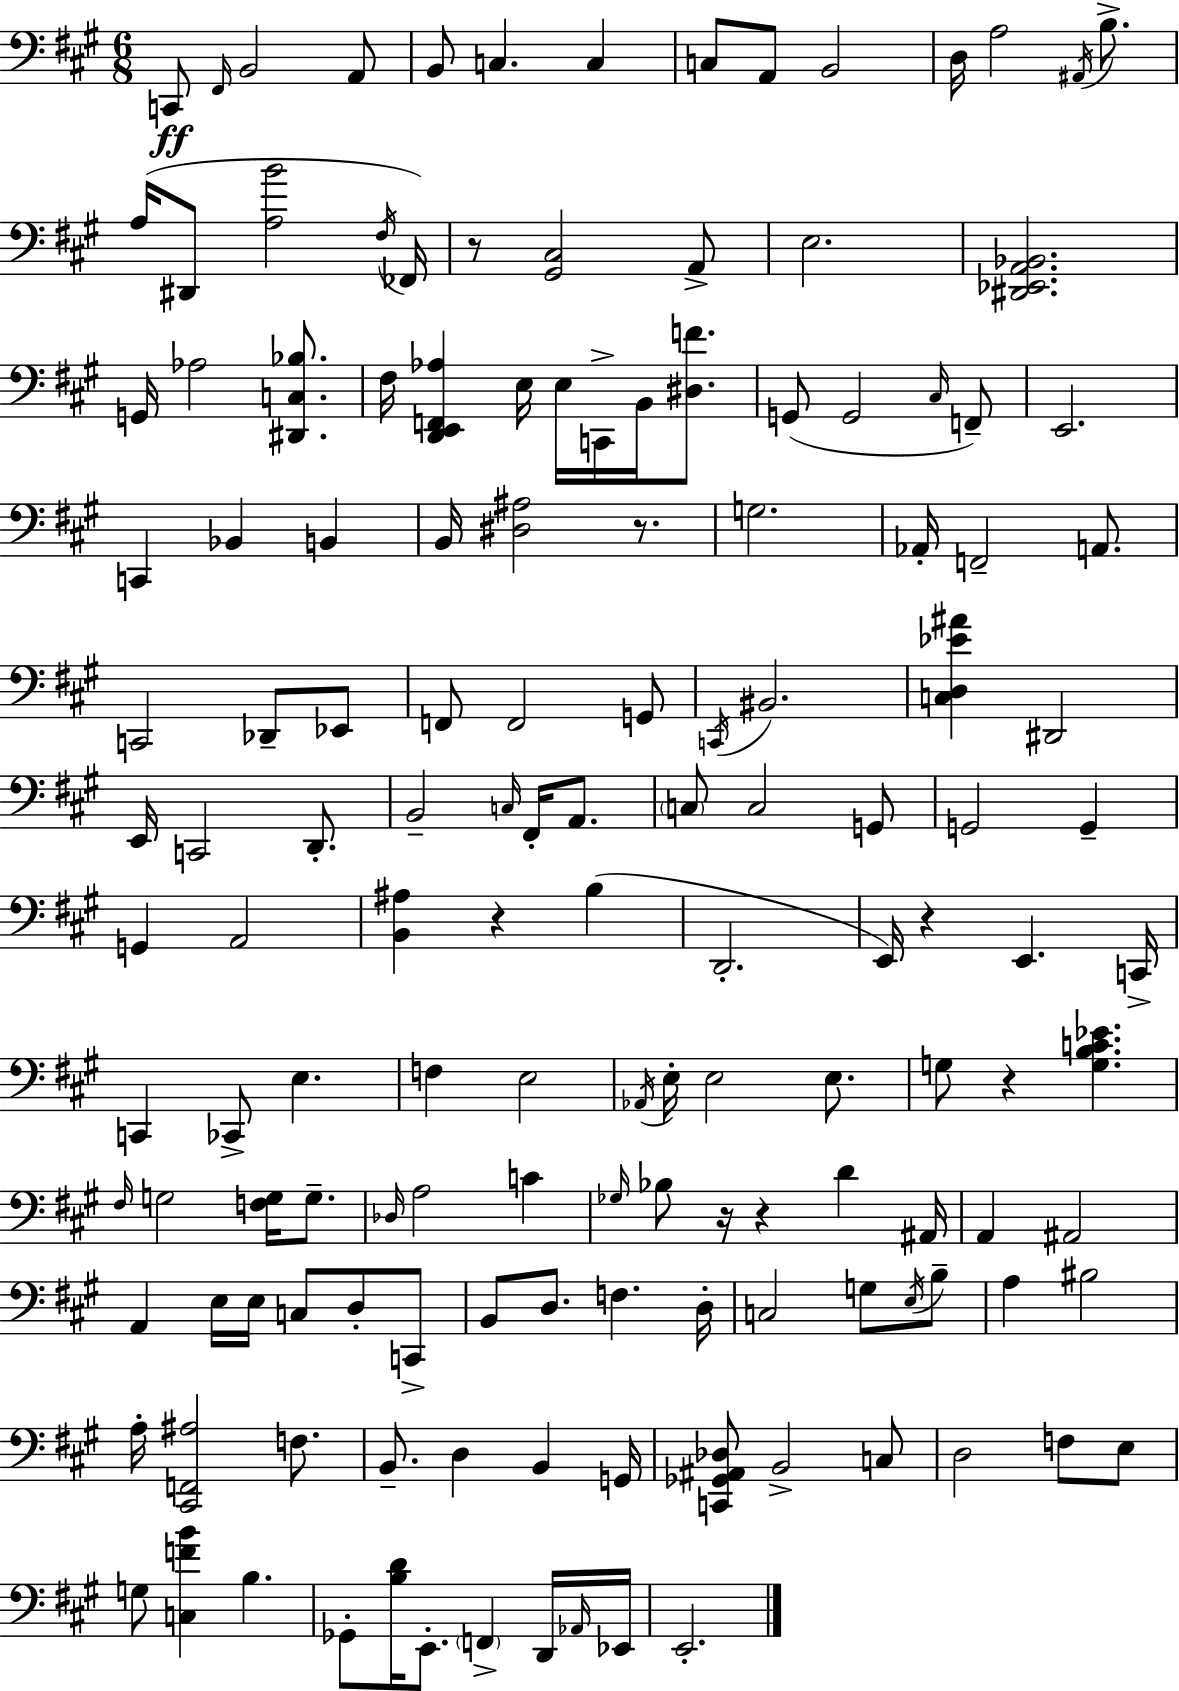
X:1
T:
M:6/8
L:1/8
K:A clef=bass
!ff!=C,, {F,,/2} B,,4 A,, | B,, =C,3 =C,2 | =C, A,, B,,4 | D,/2 A,4 {/^A,,/2} !accent!B,3/2 |
(A,/2 ^D,, [A,B]4 {/F,/2} _F,,/2) | z [G,,C,]4 !accent!A,, | E,6 | [^D,,_E,,A,,_B,,]6 |
=G,,/2 _A,4 [^D,,=C,_B,]3/2 | F,/2 [D,,E,,=F,,_A,]2 E,/2 E,/2 !accent!=C,,/2 B,,/2 [^D,=F]3/2 | (=G,, =G,,4 {C,/2} !tenuto!=F,,) | E,,6 |
=C,,2 _B,,2 =B,,2 | B,,/2 [^D,^A,]4 z3/2 | =G,6 | ._A,,/2 !tenuto!=F,,4 =A,,3/2 |
=C,,4 !tenuto!_D,, _E,, | =F,, =F,,4 =G,, | {/=C,,/2} ^B,,6 | [=C,D,_E^A]2 ^D,,4 |
E,,/2 =C,,4 .D,,3/2 | !tenuto!B,,4 {=C,/2} .F,,/2 A,,3/2 | =C, =C,4 =G,, | =G,,4 !tenuto!=G,,2 |
=G,,2 A,,4 | [B,,^A,]2 z2 (B,2 | .D,,6 | E,,/2) z2 E,,3 !accent!=C,,/2 |
=C,,2 !accent!_C,, E,3 | =F,2 E,4 | {/_A,,/2} .E,/2 E,4 E,3/2 | =G, z2 [=G,B,=C_E]3 |
{F,/2} =G,4 [=F,=G,]/2 !tenuto!=G,3/2 | {_D,/2} A,4 =C2 | {_G,/2} _B, z/2 z2 D2 ^A,,/2 | A,,2 ^A,,4 |
A,,2 E,/2 E,/2 =C, .D, !accent!=C,, | B,, D,3/2 =F,3 .D,/2 | =C,4 =G, {/E,/2} !tenuto!B, | A,2 ^B,4 |
.A,/2 [C,,=F,,^A,]4 =F,3/2 | !tenuto!B,,3/2 D,2 B,,2 =G,,/2 | [=C,,_G,,^A,,_D,] !accent!B,,4 =C, | D,4 =F, E, |
=G, [=C,=FB]2 B,3 | ._G,, [B,D]/2 .E,,3/2 !accent!=F,,2 D,,/2 {_A,,/2} _E,,/2 | .E,,6 |]